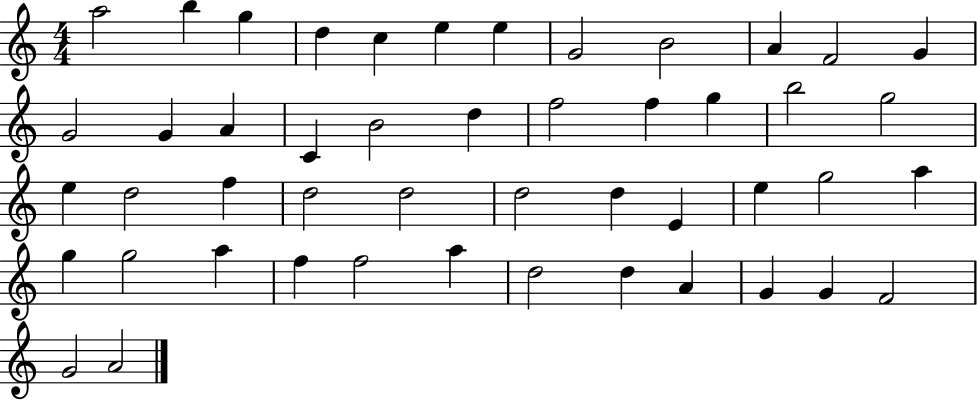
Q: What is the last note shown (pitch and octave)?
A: A4